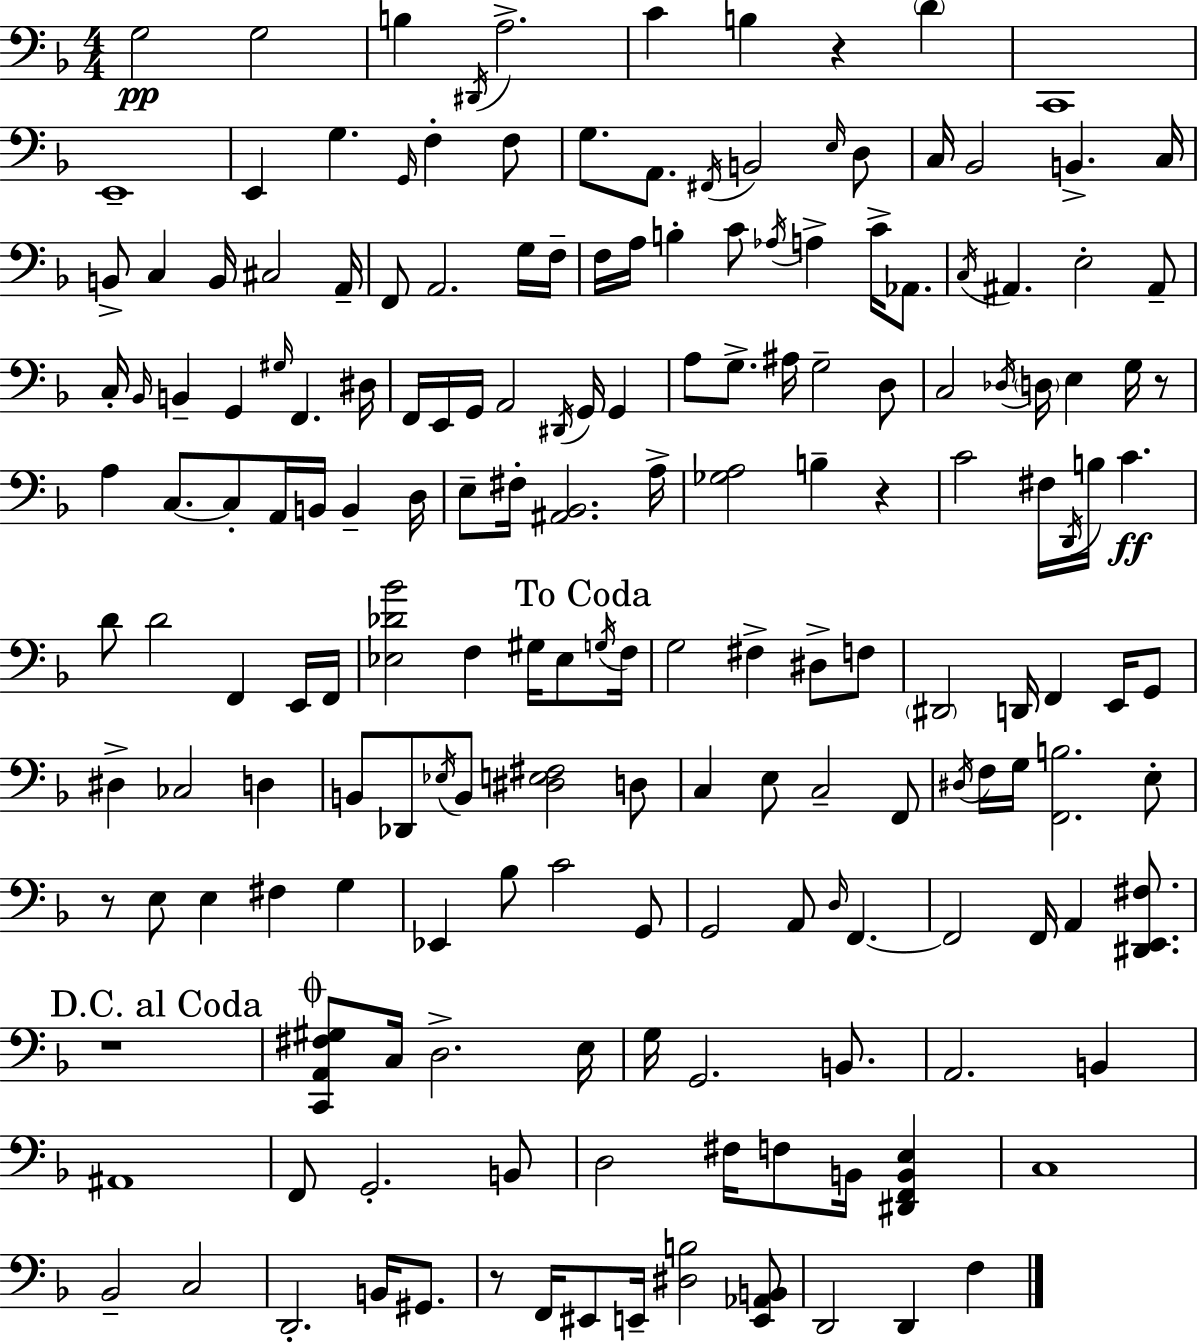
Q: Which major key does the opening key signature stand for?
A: F major